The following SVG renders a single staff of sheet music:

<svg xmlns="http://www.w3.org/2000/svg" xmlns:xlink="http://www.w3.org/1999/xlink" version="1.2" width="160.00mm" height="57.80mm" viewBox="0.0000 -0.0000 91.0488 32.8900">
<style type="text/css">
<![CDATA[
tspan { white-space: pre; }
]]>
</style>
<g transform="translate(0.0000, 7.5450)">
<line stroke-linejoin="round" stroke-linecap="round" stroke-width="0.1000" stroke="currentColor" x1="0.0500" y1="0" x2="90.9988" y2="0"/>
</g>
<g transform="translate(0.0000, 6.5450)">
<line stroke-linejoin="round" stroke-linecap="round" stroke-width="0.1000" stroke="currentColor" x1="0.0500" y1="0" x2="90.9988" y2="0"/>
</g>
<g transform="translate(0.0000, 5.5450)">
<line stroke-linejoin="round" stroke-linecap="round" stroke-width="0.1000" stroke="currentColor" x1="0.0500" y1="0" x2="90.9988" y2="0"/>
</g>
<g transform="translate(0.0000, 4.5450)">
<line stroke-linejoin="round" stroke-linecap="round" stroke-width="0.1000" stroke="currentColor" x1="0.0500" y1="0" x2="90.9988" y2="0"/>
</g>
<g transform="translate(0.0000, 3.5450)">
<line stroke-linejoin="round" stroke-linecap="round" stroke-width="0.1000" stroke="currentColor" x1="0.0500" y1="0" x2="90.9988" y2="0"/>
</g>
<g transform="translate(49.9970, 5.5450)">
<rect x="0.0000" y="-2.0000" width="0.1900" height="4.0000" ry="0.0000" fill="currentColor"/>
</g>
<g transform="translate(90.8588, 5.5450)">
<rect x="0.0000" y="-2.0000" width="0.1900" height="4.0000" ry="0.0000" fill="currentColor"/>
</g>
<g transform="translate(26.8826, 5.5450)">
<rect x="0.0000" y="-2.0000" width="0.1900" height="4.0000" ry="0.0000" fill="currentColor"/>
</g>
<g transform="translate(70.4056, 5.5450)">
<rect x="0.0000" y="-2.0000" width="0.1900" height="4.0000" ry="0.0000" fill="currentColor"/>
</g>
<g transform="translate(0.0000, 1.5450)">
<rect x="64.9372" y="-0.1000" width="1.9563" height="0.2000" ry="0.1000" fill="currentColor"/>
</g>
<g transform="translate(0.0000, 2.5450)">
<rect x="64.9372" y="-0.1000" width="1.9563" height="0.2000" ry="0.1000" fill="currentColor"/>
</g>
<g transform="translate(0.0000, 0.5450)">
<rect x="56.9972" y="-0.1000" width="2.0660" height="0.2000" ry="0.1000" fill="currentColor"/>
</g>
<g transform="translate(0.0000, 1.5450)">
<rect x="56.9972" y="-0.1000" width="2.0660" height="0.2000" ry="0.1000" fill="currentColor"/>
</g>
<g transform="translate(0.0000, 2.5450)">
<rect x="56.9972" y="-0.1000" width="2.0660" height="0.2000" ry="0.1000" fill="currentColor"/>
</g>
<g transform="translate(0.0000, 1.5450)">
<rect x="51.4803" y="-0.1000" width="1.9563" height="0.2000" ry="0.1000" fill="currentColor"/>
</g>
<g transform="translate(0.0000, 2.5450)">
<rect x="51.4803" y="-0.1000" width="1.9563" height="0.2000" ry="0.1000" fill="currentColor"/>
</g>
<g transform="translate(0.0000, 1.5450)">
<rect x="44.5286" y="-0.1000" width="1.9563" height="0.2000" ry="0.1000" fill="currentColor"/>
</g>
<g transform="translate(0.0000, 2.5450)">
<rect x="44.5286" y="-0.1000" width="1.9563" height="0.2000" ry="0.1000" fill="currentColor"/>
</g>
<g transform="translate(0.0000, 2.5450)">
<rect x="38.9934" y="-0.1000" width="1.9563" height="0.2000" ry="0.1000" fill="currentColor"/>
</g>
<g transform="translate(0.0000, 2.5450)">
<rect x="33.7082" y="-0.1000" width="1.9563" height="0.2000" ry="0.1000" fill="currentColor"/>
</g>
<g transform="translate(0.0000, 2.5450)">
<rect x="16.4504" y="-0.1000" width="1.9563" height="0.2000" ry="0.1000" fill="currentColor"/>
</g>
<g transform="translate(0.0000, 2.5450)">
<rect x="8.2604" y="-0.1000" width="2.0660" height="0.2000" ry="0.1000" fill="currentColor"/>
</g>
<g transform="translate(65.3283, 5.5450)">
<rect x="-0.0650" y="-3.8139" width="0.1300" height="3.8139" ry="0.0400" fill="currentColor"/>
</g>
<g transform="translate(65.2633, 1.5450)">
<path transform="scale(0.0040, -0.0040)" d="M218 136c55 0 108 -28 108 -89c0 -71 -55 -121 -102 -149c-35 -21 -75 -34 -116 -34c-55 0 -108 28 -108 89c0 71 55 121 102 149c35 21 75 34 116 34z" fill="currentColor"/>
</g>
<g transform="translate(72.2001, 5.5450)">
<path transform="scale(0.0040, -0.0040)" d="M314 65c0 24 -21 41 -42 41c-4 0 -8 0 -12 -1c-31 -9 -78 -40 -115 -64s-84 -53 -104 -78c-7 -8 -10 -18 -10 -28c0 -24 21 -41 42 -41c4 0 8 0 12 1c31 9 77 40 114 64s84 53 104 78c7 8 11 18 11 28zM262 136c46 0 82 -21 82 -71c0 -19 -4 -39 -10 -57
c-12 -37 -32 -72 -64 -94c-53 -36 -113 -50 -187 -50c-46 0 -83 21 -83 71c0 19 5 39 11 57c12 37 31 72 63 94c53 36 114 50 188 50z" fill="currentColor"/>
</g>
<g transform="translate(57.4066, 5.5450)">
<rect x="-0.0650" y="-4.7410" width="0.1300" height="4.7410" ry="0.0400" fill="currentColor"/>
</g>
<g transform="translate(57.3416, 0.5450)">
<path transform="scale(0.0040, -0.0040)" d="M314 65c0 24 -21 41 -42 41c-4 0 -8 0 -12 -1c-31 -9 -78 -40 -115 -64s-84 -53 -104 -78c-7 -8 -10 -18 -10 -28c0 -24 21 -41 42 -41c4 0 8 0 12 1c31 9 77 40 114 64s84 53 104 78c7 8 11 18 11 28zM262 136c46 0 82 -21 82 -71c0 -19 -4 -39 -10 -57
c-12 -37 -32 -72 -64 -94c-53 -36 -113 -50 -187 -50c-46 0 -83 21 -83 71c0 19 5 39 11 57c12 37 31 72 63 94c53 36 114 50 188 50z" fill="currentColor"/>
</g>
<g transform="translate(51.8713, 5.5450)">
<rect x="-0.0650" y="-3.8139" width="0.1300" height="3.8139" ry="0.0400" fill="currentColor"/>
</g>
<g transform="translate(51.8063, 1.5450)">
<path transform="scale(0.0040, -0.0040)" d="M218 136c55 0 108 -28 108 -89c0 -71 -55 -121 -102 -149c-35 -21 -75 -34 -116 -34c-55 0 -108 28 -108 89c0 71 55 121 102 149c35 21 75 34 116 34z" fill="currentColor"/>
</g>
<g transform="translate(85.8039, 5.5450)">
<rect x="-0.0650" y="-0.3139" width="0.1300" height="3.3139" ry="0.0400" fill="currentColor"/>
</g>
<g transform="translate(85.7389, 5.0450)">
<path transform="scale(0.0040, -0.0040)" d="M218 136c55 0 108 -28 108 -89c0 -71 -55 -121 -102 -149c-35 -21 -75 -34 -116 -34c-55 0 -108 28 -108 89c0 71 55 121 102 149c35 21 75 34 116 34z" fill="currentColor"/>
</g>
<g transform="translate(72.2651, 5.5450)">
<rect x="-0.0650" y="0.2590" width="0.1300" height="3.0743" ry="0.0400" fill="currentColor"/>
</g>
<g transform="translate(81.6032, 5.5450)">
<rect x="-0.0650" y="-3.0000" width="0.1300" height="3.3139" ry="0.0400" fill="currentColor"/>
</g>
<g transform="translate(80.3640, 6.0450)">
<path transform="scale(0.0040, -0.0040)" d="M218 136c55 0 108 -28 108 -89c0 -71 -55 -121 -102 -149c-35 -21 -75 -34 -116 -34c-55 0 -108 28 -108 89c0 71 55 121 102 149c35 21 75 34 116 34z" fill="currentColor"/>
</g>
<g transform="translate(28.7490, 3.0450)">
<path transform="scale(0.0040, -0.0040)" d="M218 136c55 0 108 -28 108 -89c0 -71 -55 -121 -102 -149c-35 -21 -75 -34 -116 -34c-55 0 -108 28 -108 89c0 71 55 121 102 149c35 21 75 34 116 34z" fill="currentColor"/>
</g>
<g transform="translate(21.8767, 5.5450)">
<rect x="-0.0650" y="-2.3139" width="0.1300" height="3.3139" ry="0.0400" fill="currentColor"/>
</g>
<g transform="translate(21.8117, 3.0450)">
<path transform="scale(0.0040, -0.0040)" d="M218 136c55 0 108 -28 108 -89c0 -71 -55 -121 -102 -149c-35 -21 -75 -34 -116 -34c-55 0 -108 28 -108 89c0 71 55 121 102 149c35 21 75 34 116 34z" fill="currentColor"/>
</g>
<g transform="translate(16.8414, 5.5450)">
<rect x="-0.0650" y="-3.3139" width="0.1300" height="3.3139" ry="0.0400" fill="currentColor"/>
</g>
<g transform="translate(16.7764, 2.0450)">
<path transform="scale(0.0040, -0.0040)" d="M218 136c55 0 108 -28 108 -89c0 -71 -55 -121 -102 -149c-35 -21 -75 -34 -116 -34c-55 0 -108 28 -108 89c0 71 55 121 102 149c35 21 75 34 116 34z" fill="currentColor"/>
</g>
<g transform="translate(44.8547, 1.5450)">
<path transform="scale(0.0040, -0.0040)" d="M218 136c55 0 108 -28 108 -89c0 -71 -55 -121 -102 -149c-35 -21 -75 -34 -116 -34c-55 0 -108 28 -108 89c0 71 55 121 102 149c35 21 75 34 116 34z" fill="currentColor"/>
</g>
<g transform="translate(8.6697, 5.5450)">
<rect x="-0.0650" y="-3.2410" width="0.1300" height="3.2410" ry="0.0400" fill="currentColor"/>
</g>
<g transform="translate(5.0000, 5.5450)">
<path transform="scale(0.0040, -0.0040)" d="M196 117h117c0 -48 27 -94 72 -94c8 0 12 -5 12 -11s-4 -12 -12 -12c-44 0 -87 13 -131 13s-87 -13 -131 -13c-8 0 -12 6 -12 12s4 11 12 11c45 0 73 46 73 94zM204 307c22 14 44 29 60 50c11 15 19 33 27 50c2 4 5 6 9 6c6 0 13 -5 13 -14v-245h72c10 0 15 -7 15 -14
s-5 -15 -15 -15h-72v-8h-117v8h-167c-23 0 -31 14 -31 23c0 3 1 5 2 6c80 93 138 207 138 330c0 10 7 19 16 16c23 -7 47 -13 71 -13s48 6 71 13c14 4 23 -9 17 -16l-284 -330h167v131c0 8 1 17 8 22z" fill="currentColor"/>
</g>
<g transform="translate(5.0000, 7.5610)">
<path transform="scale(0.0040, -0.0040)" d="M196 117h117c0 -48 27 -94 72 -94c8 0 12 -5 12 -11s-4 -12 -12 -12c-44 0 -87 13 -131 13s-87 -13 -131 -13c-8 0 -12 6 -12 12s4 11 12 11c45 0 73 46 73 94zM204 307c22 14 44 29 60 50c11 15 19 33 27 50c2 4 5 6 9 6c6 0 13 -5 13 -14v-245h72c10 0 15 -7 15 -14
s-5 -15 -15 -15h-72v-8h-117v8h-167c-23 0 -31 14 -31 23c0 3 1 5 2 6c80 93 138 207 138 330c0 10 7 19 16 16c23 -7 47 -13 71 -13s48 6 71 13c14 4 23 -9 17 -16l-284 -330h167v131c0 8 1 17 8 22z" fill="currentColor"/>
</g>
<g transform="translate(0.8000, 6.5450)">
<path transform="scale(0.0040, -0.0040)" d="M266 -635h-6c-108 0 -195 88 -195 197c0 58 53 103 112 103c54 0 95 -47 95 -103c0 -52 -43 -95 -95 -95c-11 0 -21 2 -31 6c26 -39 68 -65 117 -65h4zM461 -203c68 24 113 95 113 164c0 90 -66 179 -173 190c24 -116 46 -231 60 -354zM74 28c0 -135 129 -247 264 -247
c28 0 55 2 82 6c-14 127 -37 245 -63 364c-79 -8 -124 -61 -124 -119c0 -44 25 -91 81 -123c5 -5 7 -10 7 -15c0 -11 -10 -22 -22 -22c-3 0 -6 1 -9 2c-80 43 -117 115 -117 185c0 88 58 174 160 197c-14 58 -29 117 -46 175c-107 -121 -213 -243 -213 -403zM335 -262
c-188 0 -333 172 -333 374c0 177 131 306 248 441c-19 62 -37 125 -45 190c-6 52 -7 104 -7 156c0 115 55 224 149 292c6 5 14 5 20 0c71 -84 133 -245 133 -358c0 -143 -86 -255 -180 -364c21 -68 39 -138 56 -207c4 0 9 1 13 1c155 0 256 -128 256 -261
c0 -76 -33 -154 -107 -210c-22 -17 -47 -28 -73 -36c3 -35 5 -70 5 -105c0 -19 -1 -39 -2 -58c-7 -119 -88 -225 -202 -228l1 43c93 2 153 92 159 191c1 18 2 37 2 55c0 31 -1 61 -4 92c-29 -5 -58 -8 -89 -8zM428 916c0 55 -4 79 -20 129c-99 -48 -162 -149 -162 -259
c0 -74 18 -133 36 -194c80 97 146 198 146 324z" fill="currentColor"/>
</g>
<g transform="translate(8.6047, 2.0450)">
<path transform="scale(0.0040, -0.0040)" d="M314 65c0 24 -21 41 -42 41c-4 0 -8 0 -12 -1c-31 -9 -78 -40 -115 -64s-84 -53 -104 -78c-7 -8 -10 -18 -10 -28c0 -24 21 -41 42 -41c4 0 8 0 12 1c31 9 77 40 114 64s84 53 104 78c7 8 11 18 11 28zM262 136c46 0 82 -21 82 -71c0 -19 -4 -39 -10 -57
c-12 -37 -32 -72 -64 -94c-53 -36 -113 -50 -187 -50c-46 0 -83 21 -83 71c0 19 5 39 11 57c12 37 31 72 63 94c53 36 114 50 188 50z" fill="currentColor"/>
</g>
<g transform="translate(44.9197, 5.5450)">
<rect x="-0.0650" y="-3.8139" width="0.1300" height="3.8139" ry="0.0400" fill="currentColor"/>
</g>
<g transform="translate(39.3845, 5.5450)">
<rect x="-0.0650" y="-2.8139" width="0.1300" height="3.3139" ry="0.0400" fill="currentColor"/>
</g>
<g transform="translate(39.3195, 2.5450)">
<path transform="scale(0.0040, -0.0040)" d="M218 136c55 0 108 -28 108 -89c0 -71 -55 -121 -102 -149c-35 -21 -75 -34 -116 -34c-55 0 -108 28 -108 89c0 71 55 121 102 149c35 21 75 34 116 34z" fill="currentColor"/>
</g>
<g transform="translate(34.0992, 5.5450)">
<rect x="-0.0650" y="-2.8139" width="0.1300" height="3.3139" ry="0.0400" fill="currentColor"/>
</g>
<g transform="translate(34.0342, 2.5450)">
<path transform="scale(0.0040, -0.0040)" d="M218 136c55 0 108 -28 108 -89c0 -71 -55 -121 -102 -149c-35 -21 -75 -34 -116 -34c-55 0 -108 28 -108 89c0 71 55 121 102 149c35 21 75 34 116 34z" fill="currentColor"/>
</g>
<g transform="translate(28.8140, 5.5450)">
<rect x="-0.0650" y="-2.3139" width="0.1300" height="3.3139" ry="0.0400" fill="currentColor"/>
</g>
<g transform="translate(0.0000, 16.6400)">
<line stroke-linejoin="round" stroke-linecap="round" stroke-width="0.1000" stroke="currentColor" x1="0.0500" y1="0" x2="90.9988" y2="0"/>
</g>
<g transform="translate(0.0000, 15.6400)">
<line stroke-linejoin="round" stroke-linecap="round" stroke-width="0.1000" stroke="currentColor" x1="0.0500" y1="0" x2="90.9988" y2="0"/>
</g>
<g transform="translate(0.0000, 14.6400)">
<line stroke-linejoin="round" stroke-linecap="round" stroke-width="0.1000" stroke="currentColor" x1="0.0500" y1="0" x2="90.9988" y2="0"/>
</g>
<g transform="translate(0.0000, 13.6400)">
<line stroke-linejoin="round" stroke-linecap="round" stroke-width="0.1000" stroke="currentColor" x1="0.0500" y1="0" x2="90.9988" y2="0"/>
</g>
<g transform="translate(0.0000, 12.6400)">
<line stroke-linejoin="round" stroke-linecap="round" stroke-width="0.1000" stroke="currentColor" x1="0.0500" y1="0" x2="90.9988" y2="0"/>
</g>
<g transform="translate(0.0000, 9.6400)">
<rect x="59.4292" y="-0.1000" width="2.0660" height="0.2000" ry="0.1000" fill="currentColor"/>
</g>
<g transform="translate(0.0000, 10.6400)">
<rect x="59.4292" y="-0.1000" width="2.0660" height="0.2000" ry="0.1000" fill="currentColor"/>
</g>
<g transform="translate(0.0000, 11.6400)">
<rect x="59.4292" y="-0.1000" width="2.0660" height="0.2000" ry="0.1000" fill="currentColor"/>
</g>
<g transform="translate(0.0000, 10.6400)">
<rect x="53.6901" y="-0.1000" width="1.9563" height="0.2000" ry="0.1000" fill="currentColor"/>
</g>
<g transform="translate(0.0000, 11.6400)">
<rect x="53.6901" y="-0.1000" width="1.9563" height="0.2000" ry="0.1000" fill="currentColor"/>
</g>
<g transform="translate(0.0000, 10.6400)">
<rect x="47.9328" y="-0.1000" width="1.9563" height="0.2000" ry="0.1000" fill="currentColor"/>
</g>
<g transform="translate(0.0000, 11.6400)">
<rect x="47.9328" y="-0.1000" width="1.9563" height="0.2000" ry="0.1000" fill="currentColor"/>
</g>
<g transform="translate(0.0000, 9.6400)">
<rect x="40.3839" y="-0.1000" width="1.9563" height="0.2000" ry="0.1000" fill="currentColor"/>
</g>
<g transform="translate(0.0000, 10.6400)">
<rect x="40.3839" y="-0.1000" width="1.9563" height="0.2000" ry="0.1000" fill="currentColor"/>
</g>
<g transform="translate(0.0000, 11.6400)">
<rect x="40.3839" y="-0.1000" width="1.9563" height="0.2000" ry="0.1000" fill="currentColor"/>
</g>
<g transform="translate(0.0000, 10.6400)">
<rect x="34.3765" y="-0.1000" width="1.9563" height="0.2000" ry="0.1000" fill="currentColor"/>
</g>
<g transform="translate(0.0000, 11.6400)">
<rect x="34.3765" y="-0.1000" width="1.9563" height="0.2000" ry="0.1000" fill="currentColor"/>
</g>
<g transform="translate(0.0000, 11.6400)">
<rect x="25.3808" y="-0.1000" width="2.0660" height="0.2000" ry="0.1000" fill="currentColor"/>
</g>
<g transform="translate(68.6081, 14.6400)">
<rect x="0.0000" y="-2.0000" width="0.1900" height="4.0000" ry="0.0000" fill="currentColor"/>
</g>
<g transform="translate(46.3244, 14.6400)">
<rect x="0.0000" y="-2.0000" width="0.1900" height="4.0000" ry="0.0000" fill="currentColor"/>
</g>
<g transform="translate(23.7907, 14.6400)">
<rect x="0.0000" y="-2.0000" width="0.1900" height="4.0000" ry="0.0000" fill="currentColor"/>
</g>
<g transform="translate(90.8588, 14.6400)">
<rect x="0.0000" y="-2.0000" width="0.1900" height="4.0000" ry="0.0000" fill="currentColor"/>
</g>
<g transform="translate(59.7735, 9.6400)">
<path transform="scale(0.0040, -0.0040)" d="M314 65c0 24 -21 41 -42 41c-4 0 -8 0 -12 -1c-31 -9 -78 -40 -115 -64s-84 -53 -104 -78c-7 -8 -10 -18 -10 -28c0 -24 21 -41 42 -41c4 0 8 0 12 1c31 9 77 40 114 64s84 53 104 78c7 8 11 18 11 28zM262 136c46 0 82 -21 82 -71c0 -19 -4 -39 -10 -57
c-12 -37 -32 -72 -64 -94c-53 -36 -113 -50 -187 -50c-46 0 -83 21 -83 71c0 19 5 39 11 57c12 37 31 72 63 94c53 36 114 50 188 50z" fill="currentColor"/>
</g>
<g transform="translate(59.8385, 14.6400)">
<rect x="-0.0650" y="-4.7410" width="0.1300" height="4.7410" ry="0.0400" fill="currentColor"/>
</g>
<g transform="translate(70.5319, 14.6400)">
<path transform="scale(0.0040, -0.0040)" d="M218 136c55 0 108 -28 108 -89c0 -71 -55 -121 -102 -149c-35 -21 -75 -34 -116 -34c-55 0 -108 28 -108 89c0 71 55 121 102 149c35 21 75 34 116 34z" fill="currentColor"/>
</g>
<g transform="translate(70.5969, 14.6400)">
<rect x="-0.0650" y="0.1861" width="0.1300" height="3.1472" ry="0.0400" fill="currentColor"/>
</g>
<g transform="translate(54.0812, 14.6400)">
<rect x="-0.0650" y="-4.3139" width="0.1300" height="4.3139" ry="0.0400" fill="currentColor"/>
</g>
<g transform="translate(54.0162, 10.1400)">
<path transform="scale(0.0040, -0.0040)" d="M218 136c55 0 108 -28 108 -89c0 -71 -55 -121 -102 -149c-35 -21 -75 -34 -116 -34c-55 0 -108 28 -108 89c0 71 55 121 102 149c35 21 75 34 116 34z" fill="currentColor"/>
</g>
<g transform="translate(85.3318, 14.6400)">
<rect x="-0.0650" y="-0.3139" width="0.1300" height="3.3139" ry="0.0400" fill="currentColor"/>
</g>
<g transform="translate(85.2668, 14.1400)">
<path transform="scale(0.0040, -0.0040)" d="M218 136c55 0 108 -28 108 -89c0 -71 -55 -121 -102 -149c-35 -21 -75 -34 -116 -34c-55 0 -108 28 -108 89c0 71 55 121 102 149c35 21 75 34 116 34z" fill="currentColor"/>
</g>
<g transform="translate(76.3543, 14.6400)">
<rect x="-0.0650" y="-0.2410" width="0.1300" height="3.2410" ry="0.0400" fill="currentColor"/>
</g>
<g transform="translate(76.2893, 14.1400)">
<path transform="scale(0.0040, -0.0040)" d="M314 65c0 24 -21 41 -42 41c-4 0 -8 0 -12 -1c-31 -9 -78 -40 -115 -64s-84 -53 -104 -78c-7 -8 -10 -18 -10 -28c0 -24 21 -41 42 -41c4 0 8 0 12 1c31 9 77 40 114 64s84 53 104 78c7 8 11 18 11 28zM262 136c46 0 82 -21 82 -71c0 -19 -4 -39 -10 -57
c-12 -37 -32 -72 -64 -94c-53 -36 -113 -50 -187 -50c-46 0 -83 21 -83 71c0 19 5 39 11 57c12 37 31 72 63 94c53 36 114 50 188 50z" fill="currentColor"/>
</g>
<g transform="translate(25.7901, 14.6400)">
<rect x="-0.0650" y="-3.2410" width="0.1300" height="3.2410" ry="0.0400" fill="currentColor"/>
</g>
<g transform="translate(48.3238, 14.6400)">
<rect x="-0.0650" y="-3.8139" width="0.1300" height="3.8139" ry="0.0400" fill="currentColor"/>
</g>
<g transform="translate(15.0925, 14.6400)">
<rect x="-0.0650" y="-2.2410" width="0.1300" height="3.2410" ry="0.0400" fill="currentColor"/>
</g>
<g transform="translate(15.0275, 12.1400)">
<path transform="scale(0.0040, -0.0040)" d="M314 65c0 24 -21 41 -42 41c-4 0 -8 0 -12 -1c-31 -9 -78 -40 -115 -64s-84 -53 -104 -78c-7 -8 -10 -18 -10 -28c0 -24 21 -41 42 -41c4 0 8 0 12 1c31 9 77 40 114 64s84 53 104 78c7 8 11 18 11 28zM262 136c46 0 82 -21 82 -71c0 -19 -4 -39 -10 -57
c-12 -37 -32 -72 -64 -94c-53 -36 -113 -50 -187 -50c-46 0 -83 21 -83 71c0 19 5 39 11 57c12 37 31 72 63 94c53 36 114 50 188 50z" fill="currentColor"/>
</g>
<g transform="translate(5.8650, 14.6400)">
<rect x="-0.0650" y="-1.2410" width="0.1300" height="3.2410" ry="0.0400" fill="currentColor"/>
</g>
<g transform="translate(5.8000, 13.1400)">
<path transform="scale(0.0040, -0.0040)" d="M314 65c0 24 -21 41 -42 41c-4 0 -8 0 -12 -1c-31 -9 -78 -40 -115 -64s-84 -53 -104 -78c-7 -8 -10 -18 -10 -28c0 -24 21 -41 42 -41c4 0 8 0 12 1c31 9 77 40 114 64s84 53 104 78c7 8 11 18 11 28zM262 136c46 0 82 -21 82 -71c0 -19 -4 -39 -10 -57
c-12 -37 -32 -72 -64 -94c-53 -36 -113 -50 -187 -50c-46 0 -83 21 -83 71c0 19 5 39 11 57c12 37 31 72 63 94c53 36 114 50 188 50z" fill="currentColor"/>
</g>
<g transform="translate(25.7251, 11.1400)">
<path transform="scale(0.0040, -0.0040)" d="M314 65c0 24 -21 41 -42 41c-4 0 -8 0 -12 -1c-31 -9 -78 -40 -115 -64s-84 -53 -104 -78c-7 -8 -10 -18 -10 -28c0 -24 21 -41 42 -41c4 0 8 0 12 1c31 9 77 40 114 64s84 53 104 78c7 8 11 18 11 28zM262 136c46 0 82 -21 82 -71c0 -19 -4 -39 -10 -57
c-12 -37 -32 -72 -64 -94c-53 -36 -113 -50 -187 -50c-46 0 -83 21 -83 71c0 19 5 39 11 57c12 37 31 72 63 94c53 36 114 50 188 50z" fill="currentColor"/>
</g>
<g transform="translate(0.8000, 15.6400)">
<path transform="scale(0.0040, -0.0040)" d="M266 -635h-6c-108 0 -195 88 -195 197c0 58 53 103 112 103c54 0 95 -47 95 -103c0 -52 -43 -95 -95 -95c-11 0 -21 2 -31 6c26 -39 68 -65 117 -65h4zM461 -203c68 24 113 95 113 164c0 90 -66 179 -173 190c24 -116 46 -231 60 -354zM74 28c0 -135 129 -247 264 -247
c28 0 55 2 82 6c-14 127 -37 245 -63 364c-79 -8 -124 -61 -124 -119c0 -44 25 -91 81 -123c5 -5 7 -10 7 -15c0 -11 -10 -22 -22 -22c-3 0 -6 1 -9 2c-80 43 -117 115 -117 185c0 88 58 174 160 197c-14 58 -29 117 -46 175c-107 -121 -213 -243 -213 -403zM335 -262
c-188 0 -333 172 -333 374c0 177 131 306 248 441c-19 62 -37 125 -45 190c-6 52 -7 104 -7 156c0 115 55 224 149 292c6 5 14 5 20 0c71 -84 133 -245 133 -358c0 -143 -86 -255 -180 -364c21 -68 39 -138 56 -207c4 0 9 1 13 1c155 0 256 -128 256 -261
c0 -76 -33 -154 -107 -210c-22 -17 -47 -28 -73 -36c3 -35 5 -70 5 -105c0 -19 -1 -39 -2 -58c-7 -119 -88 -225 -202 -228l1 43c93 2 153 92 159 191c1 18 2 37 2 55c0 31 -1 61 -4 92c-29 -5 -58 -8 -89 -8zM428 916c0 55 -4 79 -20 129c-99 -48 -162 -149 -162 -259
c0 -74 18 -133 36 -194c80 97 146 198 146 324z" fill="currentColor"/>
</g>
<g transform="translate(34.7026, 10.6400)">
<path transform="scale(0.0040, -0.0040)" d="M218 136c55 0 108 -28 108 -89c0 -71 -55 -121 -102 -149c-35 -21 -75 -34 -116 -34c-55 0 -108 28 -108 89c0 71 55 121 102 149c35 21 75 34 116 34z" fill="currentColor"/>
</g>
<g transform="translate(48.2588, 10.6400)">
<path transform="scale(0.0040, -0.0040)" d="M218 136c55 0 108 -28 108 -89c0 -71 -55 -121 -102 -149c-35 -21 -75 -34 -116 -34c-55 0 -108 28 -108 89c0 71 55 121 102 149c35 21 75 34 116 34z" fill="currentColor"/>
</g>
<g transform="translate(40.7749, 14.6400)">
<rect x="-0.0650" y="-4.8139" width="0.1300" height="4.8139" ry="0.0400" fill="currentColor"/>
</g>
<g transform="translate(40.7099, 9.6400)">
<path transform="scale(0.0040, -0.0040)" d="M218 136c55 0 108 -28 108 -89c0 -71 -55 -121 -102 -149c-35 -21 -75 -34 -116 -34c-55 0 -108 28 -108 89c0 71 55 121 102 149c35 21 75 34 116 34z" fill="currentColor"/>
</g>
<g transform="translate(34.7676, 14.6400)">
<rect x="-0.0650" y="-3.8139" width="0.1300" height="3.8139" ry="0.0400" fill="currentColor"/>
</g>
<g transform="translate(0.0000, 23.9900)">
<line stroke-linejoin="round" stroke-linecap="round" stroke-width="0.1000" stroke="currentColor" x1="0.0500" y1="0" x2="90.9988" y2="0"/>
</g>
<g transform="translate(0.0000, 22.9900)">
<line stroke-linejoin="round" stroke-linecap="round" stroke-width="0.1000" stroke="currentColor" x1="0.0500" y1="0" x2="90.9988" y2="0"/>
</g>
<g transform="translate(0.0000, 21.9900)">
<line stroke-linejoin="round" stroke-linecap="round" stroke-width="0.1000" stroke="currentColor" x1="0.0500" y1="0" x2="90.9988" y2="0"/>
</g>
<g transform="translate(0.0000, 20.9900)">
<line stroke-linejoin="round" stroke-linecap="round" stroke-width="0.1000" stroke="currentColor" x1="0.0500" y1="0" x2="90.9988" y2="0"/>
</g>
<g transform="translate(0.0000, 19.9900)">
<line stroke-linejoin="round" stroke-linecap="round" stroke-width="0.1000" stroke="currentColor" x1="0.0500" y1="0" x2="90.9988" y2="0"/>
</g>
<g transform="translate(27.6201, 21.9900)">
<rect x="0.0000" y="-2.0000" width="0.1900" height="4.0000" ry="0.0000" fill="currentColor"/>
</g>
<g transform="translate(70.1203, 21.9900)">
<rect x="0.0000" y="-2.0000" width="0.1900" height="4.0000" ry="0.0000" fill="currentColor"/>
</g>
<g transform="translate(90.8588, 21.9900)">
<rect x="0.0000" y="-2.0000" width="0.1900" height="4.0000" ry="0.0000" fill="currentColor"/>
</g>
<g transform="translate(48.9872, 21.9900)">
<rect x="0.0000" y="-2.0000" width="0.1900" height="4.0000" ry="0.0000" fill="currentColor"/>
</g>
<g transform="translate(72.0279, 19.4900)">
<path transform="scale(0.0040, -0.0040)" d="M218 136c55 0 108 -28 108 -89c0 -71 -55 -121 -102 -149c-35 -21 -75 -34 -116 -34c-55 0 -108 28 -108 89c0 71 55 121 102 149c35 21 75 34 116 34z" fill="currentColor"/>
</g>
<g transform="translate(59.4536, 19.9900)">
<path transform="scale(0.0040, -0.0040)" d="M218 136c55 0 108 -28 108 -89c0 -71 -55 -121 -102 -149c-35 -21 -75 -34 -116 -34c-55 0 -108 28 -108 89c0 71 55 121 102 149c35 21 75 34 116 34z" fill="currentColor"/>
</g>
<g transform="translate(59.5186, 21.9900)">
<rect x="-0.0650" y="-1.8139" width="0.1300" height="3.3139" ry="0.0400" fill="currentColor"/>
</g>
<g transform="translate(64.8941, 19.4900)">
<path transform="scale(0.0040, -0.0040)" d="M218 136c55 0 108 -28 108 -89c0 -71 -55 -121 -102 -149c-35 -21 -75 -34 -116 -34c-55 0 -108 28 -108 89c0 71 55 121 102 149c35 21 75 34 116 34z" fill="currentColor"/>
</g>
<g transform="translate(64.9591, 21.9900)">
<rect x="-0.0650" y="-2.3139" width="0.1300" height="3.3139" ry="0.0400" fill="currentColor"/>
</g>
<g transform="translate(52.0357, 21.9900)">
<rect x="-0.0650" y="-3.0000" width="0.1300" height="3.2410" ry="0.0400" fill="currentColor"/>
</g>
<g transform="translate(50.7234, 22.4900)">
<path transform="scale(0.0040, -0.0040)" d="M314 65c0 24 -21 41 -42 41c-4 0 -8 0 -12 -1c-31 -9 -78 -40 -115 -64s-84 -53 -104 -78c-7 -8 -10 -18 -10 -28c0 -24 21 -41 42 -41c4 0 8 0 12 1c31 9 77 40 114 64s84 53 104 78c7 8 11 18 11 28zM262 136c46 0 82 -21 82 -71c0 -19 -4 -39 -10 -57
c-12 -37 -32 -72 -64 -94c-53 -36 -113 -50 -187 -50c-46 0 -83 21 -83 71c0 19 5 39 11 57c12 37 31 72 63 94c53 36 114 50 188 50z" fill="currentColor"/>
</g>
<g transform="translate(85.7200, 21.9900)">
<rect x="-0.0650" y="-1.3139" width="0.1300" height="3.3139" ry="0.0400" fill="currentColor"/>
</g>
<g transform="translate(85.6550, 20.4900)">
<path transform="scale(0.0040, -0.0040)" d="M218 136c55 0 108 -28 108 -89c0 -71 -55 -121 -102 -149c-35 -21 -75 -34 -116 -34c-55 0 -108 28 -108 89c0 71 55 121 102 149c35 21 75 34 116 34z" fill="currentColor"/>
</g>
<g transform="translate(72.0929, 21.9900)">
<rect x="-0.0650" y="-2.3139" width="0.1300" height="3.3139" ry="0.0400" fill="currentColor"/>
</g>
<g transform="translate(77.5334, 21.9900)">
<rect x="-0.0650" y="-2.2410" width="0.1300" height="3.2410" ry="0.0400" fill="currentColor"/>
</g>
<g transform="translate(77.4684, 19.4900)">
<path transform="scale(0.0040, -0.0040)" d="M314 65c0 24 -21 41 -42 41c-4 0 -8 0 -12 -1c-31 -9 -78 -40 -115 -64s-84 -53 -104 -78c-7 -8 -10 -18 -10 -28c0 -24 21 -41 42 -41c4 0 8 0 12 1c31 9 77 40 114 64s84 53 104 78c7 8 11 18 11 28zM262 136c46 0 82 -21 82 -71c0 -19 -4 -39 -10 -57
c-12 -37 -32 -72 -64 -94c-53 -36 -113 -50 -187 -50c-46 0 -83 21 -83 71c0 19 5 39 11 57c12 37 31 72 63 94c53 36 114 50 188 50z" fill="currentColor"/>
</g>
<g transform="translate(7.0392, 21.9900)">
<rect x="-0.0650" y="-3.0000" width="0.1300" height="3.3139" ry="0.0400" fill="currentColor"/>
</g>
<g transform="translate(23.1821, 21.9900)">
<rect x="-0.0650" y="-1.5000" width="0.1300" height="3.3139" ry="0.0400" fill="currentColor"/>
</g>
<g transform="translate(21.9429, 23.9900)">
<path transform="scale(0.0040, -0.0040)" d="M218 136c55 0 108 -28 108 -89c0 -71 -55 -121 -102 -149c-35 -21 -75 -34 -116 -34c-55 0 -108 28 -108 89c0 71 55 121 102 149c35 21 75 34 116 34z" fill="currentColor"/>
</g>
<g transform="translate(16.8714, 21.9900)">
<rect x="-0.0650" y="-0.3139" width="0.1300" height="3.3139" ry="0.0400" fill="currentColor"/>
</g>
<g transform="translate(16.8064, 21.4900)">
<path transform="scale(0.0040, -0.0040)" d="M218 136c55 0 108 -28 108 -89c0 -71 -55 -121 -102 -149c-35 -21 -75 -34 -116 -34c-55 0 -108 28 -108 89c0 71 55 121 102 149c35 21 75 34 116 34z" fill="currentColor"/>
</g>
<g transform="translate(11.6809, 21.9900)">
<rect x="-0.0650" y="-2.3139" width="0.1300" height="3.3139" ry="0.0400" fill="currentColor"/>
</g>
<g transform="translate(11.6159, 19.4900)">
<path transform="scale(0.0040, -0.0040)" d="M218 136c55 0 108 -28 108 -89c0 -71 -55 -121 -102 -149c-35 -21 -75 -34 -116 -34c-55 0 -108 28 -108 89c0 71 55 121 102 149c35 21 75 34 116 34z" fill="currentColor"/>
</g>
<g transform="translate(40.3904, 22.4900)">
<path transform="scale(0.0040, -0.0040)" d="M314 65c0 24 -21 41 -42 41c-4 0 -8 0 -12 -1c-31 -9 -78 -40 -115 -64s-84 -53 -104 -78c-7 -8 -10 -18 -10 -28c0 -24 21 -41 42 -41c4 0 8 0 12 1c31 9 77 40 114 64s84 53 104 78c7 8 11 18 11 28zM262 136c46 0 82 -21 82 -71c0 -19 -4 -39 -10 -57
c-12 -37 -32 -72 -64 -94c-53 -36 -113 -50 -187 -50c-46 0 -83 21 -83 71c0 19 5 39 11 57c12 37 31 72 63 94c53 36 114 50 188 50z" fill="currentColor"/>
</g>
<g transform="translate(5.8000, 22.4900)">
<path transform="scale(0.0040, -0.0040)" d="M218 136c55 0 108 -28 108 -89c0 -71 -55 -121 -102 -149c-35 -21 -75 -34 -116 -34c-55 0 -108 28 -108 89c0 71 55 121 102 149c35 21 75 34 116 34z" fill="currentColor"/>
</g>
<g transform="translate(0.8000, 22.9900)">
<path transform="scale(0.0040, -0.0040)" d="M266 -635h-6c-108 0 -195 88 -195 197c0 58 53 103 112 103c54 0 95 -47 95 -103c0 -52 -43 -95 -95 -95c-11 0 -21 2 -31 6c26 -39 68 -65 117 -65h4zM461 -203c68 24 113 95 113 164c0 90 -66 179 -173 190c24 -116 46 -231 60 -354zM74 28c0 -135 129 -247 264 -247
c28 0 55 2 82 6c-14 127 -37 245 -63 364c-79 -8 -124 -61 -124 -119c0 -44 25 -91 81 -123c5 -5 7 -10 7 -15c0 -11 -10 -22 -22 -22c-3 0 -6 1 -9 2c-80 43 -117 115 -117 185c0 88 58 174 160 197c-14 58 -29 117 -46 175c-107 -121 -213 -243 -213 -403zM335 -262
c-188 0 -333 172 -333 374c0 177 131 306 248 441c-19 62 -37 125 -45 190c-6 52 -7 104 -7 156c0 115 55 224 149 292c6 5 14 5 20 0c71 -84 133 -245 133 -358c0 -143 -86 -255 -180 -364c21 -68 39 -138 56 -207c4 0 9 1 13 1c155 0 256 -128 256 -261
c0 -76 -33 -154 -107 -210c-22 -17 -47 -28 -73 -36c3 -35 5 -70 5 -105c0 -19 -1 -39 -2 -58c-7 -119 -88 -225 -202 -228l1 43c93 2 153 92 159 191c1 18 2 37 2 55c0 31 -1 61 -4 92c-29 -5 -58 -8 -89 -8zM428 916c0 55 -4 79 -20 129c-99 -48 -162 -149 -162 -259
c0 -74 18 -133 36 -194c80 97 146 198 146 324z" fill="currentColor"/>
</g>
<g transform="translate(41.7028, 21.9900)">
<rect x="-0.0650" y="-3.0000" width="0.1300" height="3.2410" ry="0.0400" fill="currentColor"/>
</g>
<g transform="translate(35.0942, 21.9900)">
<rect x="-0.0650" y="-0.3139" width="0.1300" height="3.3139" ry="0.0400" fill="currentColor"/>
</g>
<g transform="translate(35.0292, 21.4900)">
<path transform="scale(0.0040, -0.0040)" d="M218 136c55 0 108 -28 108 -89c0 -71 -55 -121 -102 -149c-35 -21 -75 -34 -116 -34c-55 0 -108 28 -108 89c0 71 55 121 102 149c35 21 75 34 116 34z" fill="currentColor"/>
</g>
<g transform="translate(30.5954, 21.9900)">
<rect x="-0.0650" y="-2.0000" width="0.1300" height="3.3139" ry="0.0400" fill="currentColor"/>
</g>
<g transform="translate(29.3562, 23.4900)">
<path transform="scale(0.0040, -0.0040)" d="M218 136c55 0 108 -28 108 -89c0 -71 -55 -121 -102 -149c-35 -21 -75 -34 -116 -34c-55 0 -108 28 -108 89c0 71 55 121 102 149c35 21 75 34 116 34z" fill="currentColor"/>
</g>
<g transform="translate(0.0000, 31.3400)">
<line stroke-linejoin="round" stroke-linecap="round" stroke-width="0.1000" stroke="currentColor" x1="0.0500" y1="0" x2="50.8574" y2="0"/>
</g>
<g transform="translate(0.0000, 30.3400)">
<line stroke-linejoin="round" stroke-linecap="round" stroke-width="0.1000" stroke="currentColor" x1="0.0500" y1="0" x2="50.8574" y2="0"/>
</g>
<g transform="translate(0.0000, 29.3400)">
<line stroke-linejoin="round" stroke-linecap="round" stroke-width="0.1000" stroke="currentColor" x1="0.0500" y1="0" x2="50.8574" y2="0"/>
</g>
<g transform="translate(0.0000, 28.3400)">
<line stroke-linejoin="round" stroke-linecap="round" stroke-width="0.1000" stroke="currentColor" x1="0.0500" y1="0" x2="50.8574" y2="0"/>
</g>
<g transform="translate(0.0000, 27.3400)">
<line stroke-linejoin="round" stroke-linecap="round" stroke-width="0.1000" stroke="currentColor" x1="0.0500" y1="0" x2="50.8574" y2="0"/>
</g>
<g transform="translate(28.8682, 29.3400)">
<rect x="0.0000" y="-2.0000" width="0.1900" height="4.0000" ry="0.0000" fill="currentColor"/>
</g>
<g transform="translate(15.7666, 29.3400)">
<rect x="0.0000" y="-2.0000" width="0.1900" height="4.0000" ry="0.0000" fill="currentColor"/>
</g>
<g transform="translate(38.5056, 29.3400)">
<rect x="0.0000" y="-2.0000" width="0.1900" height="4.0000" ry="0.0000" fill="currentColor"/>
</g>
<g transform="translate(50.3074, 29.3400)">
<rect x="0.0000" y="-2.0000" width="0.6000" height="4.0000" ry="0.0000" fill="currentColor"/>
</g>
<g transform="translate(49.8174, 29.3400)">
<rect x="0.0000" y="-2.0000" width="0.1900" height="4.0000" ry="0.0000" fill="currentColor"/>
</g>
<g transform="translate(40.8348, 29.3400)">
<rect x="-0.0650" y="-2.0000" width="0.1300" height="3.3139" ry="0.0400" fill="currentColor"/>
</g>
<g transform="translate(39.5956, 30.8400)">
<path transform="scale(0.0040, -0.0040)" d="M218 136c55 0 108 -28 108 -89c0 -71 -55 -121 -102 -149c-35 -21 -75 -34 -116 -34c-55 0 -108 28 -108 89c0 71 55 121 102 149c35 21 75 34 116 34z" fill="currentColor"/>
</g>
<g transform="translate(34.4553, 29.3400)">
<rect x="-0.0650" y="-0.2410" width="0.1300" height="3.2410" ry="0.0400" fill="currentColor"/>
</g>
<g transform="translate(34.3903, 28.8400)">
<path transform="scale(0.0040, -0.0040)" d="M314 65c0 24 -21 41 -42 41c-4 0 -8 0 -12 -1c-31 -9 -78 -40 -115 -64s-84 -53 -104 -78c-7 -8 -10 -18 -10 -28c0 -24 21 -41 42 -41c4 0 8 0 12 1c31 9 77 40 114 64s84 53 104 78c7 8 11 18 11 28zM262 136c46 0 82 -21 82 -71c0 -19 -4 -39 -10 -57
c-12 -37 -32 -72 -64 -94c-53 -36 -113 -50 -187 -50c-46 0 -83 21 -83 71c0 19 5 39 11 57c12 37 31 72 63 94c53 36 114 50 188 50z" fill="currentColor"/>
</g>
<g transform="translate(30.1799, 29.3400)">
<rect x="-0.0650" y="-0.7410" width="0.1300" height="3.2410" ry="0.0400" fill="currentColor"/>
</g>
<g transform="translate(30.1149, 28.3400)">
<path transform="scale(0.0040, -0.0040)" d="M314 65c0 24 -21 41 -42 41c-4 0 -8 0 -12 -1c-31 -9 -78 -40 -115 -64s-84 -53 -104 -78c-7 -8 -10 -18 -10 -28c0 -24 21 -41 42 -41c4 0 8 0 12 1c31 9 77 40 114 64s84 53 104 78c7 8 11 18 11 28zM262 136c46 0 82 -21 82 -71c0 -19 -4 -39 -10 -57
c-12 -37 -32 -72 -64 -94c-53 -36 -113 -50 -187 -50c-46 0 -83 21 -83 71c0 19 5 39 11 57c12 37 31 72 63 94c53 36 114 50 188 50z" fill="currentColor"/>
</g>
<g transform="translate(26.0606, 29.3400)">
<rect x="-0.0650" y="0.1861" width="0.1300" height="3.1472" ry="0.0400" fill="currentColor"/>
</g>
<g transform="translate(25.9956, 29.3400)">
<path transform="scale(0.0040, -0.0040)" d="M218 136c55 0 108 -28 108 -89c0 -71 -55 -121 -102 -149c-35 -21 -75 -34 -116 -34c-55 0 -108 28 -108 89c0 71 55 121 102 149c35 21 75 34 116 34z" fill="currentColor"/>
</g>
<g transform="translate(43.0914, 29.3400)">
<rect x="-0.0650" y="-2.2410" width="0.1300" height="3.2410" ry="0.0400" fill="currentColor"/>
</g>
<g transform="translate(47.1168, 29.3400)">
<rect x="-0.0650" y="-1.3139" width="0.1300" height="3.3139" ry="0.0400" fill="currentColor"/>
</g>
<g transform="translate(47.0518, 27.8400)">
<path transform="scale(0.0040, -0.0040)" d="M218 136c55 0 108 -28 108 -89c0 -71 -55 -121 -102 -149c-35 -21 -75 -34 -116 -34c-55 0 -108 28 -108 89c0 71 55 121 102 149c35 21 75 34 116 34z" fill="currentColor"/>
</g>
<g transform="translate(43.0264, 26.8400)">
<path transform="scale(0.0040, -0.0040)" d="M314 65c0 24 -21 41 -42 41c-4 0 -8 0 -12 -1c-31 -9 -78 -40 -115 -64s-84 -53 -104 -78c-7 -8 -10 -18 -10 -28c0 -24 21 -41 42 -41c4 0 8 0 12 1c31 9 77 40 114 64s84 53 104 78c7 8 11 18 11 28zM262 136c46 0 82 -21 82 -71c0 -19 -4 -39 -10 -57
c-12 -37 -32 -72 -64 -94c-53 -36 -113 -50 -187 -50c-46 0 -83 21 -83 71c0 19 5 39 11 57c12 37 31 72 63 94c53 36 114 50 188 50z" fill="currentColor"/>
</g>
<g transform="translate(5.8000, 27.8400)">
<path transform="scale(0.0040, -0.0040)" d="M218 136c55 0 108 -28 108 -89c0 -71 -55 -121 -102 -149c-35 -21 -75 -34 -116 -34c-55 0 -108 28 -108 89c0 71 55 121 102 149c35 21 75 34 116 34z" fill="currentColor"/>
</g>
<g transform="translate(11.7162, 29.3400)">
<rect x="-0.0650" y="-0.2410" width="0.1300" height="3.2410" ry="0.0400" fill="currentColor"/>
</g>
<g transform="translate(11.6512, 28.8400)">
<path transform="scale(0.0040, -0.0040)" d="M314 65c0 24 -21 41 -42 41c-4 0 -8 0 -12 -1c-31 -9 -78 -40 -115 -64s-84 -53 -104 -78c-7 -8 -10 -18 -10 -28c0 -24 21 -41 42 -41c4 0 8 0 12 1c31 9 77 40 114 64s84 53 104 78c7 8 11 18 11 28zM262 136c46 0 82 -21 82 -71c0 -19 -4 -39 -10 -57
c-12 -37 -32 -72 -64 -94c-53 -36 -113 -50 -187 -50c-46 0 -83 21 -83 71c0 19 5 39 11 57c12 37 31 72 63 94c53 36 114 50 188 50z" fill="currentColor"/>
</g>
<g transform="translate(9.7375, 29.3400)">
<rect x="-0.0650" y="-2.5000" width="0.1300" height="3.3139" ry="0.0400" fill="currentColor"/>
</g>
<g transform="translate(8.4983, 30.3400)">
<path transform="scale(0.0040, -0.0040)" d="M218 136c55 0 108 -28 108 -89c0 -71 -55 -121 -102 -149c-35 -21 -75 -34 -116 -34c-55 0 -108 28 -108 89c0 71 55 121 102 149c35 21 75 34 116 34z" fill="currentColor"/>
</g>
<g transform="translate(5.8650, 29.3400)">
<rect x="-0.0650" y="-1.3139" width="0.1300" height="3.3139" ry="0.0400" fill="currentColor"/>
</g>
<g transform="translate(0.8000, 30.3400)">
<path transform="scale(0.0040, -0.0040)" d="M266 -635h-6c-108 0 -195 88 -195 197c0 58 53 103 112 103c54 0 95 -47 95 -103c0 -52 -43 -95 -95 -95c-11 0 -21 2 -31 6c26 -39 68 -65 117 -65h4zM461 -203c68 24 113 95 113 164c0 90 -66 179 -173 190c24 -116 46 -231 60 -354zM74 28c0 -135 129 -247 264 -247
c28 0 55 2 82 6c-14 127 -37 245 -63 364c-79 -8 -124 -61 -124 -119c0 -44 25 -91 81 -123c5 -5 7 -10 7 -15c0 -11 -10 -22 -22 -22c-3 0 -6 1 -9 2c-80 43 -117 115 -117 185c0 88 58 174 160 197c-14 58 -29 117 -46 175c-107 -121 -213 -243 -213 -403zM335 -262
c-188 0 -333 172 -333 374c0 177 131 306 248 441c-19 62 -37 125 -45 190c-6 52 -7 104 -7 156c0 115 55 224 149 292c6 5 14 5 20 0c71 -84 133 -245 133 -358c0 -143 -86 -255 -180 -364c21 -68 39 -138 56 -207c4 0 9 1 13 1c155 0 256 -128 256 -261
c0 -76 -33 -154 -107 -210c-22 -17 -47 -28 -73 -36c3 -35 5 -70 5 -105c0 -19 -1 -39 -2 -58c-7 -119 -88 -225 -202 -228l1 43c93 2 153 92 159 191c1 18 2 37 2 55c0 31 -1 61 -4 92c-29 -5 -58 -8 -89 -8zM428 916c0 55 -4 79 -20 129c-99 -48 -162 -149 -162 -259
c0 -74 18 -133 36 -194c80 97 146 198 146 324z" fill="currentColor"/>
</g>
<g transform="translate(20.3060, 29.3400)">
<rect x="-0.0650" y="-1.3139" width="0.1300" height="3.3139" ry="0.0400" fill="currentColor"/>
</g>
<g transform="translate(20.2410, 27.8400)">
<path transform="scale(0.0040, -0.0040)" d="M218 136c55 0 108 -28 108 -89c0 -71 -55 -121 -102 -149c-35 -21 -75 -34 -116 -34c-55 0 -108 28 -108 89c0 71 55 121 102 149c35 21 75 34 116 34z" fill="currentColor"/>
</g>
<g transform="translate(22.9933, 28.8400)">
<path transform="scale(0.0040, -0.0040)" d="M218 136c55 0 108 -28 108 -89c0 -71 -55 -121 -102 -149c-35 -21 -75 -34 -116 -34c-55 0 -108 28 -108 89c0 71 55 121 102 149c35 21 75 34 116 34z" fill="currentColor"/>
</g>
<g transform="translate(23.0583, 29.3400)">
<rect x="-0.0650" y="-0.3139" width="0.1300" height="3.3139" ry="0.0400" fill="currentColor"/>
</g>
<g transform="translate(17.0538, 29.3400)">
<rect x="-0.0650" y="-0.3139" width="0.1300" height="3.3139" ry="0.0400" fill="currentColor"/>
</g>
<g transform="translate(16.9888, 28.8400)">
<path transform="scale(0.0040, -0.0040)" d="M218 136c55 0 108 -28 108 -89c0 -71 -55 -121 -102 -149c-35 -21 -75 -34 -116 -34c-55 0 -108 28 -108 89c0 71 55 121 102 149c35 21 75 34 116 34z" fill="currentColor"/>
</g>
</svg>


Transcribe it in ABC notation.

X:1
T:
M:4/4
L:1/8
K:C
b4 b2 g2 | g2 a2 a2 c'2 | c'2 e'4 c'2 | B4 A2 c2 |
e4 g4 | b4 c'2 e'2 | c'2 d'2 e'4 | B2 c4 c2 |
A2 g2 c2 E2 | F2 c2 A4 | A4 f2 g2 | g2 g4 e2 |
e2 G2 c4 | c2 e2 c2 B2 | d4 c4 | F2 g4 e2 |]